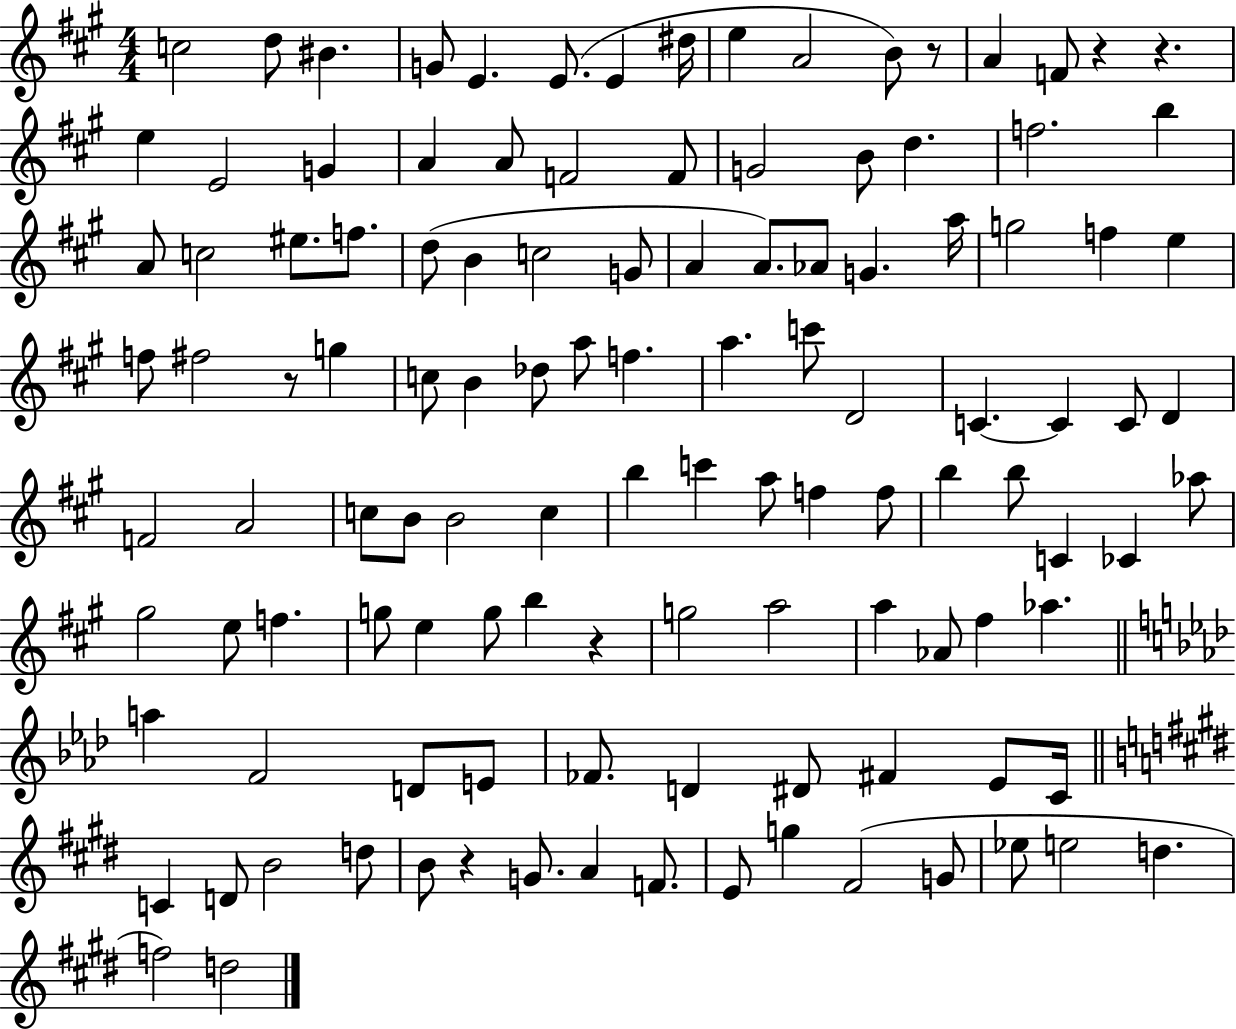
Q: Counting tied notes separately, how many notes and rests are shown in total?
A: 118